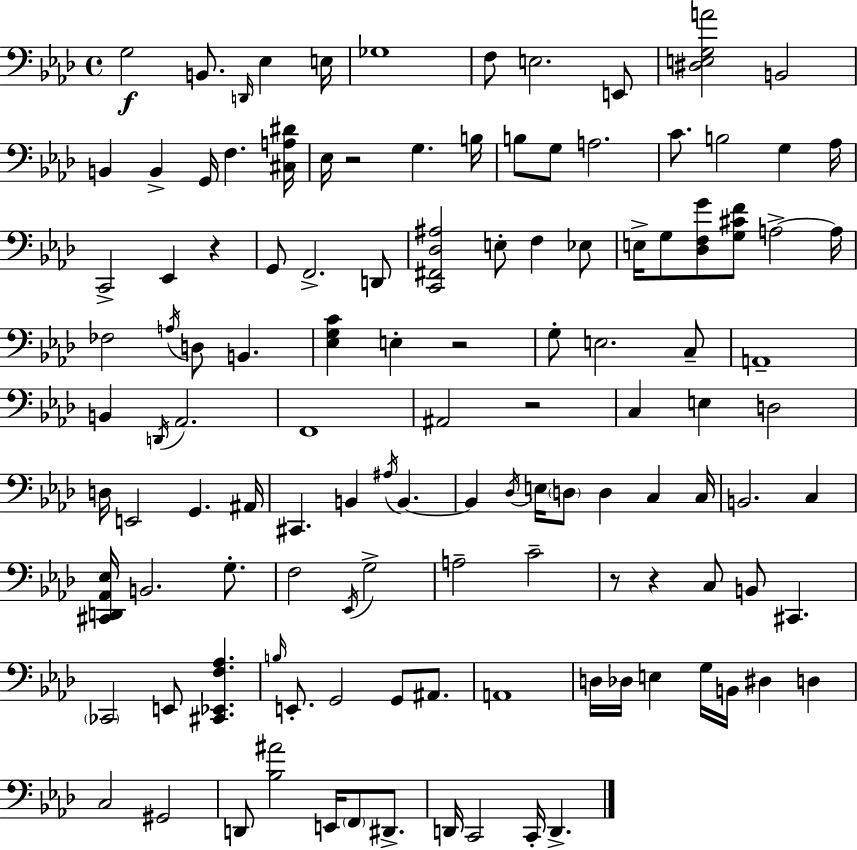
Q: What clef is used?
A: bass